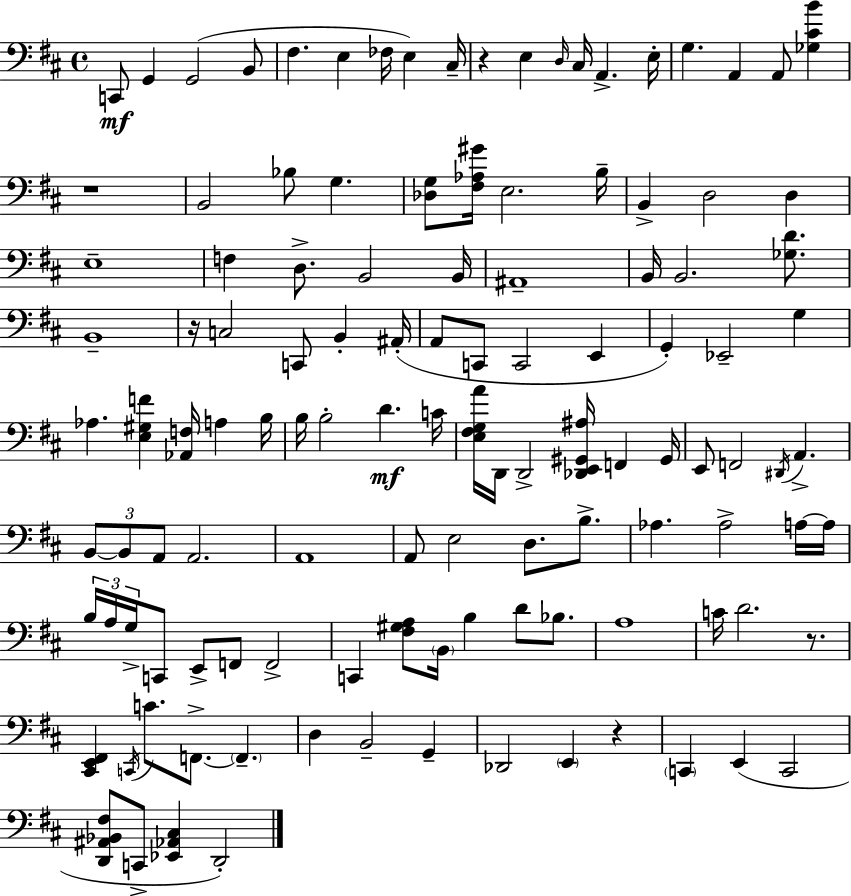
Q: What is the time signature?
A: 4/4